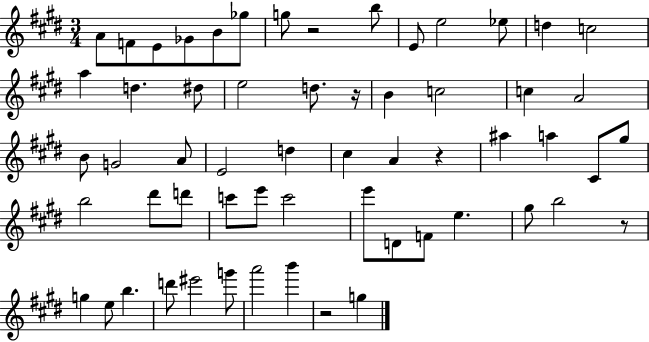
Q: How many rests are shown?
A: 5